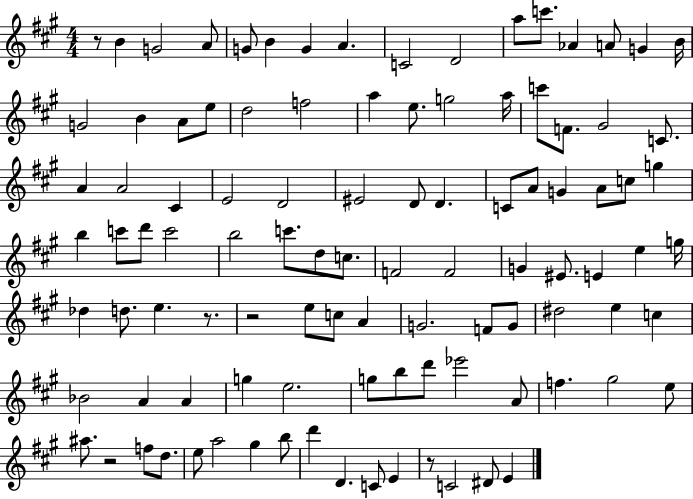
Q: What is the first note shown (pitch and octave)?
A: B4